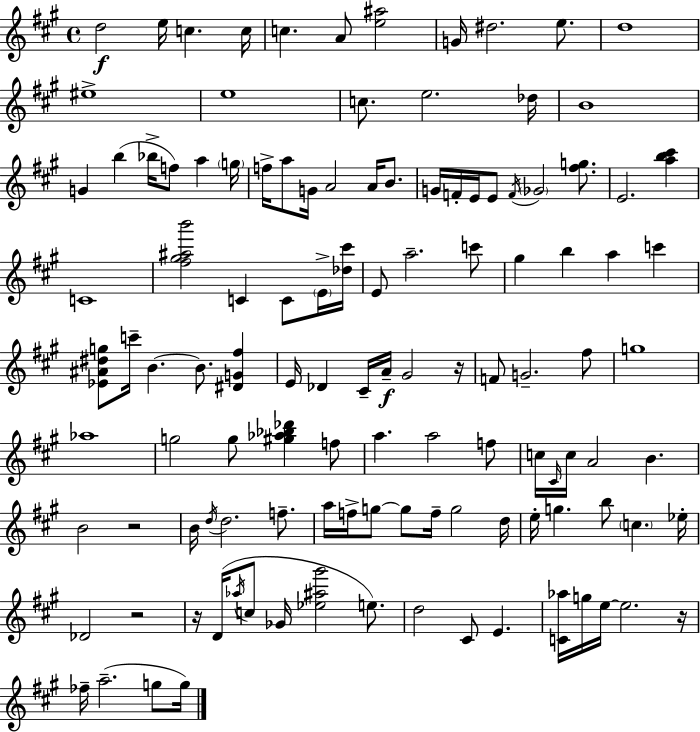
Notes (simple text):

D5/h E5/s C5/q. C5/s C5/q. A4/e [E5,A#5]/h G4/s D#5/h. E5/e. D5/w E#5/w E5/w C5/e. E5/h. Db5/s B4/w G4/q B5/q Bb5/s F5/e A5/q G5/s F5/s A5/e G4/s A4/h A4/s B4/e. G4/s F4/s E4/s E4/e {F4/s} Gb4/h [F#5,G5]/e. E4/h. [A5,B5,C#6]/q C4/w [F#5,G#5,A#5,B6]/h C4/q C4/e E4/s [Db5,C#6]/s E4/e A5/h. C6/e G#5/q B5/q A5/q C6/q [Eb4,A#4,D#5,G5]/e C6/s B4/q. B4/e. [D#4,G4,F#5]/q E4/s Db4/q C#4/s A4/s G#4/h R/s F4/e G4/h. F#5/e G5/w Ab5/w G5/h G5/e [G#5,Ab5,Bb5,Db6]/q F5/e A5/q. A5/h F5/e C5/s {C#4/s} C5/s A4/h B4/q. B4/h R/h B4/s {D5/s} D5/h. F5/e. A5/s F5/s G5/e G5/e F5/s G5/h D5/s E5/s G5/q. B5/e C5/q. Eb5/s Db4/h R/h R/s D4/s {Ab5/s} C5/e Gb4/s [Eb5,A#5,G#6]/h E5/e. D5/h C#4/e E4/q. [C4,Ab5]/s G5/s E5/s E5/h. R/s Fb5/s A5/h. G5/e G5/s